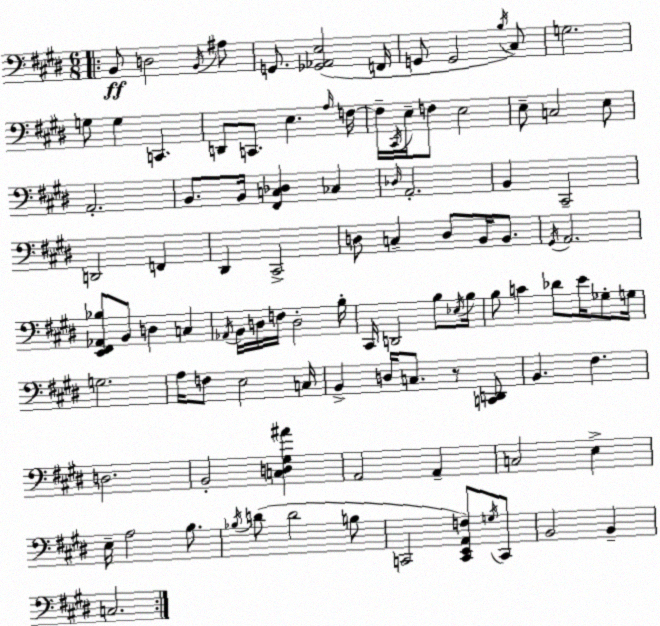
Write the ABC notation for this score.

X:1
T:
M:6/8
L:1/8
K:E clef=bass
|: !ff!B,, =D,4 {/B,,/2} ^A, | =G,,3/2 ([_G,,_A,,E,]4 =F,,/2 | =G,, =G,,4 {/B,/2} C,) | =G,6 |
=G, =G,2 =C,,3 | =D,, =C,,3/2 E,3 {A,/2} =F,/2- | !tenuto!=F,/2 {/C,,/2} !tenuto!E,/2 =F, E,4 | !tenuto!E, =C,4 E, |
.A,,6 | B,,3/2 B,,/2 [F,,=C,_D,]2 _C,2 | {_D,/2} .A,,6 | B,,2 !tenuto!C,,4 |
=D,,4 =F,,2 | D,,2 !accent!C,,4 | =D, !tenuto!=C,2 =D, B,,/2 B,,3/2 | {/G,,/2} A,,6 |
[E,,F,,_A,,_B,] =B,, =D,2 =C,2 | {/_A,,/2} B,,/2 =D,/2 =F,/2 .=D,4 .B,/2 | C,,/2 =D,,4 B, {/_E,/2} B,/2 | B, =C2 _D E/2 ._G, =G,/2 |
=G,6 | A,/2 =F, E,4 =C,/2 | !accent!B,,2 =D,/2 =C,3/2 z [=C,,=D,,] | B,,3 F,3 |
=D,6 | .B,,4 [=C,=D,G,^A]2 | A,,4 !tenuto!A,,2 | =C,4 !accent!E,2 |
!tenuto!E,/2 A,4 B,3/2 | {/_B,/2} (=D =D4 =B, | =C,,4 [=C,,E,,A,,=F,]) {/=G,/2} =C,, | B,,4 !tenuto!B,,2 |
=C,6 :|